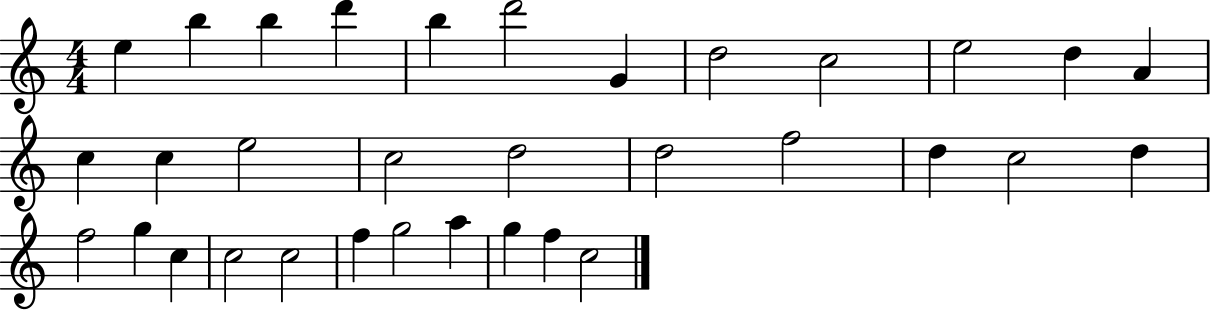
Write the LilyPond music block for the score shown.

{
  \clef treble
  \numericTimeSignature
  \time 4/4
  \key c \major
  e''4 b''4 b''4 d'''4 | b''4 d'''2 g'4 | d''2 c''2 | e''2 d''4 a'4 | \break c''4 c''4 e''2 | c''2 d''2 | d''2 f''2 | d''4 c''2 d''4 | \break f''2 g''4 c''4 | c''2 c''2 | f''4 g''2 a''4 | g''4 f''4 c''2 | \break \bar "|."
}